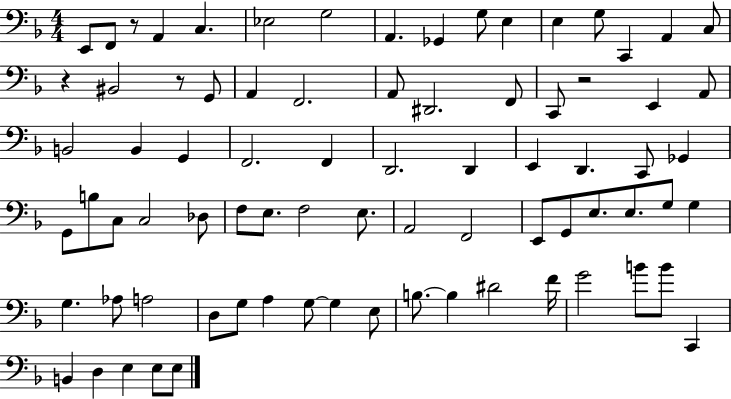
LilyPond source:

{
  \clef bass
  \numericTimeSignature
  \time 4/4
  \key f \major
  e,8 f,8 r8 a,4 c4. | ees2 g2 | a,4. ges,4 g8 e4 | e4 g8 c,4 a,4 c8 | \break r4 bis,2 r8 g,8 | a,4 f,2. | a,8 dis,2. f,8 | c,8 r2 e,4 a,8 | \break b,2 b,4 g,4 | f,2. f,4 | d,2. d,4 | e,4 d,4. c,8 ges,4 | \break g,8 b8 c8 c2 des8 | f8 e8. f2 e8. | a,2 f,2 | e,8 g,8 e8. e8. g8 g4 | \break g4. aes8 a2 | d8 g8 a4 g8~ g4 e8 | b8.~ b4 dis'2 f'16 | g'2 b'8 b'8 c,4 | \break b,4 d4 e4 e8 e8 | \bar "|."
}